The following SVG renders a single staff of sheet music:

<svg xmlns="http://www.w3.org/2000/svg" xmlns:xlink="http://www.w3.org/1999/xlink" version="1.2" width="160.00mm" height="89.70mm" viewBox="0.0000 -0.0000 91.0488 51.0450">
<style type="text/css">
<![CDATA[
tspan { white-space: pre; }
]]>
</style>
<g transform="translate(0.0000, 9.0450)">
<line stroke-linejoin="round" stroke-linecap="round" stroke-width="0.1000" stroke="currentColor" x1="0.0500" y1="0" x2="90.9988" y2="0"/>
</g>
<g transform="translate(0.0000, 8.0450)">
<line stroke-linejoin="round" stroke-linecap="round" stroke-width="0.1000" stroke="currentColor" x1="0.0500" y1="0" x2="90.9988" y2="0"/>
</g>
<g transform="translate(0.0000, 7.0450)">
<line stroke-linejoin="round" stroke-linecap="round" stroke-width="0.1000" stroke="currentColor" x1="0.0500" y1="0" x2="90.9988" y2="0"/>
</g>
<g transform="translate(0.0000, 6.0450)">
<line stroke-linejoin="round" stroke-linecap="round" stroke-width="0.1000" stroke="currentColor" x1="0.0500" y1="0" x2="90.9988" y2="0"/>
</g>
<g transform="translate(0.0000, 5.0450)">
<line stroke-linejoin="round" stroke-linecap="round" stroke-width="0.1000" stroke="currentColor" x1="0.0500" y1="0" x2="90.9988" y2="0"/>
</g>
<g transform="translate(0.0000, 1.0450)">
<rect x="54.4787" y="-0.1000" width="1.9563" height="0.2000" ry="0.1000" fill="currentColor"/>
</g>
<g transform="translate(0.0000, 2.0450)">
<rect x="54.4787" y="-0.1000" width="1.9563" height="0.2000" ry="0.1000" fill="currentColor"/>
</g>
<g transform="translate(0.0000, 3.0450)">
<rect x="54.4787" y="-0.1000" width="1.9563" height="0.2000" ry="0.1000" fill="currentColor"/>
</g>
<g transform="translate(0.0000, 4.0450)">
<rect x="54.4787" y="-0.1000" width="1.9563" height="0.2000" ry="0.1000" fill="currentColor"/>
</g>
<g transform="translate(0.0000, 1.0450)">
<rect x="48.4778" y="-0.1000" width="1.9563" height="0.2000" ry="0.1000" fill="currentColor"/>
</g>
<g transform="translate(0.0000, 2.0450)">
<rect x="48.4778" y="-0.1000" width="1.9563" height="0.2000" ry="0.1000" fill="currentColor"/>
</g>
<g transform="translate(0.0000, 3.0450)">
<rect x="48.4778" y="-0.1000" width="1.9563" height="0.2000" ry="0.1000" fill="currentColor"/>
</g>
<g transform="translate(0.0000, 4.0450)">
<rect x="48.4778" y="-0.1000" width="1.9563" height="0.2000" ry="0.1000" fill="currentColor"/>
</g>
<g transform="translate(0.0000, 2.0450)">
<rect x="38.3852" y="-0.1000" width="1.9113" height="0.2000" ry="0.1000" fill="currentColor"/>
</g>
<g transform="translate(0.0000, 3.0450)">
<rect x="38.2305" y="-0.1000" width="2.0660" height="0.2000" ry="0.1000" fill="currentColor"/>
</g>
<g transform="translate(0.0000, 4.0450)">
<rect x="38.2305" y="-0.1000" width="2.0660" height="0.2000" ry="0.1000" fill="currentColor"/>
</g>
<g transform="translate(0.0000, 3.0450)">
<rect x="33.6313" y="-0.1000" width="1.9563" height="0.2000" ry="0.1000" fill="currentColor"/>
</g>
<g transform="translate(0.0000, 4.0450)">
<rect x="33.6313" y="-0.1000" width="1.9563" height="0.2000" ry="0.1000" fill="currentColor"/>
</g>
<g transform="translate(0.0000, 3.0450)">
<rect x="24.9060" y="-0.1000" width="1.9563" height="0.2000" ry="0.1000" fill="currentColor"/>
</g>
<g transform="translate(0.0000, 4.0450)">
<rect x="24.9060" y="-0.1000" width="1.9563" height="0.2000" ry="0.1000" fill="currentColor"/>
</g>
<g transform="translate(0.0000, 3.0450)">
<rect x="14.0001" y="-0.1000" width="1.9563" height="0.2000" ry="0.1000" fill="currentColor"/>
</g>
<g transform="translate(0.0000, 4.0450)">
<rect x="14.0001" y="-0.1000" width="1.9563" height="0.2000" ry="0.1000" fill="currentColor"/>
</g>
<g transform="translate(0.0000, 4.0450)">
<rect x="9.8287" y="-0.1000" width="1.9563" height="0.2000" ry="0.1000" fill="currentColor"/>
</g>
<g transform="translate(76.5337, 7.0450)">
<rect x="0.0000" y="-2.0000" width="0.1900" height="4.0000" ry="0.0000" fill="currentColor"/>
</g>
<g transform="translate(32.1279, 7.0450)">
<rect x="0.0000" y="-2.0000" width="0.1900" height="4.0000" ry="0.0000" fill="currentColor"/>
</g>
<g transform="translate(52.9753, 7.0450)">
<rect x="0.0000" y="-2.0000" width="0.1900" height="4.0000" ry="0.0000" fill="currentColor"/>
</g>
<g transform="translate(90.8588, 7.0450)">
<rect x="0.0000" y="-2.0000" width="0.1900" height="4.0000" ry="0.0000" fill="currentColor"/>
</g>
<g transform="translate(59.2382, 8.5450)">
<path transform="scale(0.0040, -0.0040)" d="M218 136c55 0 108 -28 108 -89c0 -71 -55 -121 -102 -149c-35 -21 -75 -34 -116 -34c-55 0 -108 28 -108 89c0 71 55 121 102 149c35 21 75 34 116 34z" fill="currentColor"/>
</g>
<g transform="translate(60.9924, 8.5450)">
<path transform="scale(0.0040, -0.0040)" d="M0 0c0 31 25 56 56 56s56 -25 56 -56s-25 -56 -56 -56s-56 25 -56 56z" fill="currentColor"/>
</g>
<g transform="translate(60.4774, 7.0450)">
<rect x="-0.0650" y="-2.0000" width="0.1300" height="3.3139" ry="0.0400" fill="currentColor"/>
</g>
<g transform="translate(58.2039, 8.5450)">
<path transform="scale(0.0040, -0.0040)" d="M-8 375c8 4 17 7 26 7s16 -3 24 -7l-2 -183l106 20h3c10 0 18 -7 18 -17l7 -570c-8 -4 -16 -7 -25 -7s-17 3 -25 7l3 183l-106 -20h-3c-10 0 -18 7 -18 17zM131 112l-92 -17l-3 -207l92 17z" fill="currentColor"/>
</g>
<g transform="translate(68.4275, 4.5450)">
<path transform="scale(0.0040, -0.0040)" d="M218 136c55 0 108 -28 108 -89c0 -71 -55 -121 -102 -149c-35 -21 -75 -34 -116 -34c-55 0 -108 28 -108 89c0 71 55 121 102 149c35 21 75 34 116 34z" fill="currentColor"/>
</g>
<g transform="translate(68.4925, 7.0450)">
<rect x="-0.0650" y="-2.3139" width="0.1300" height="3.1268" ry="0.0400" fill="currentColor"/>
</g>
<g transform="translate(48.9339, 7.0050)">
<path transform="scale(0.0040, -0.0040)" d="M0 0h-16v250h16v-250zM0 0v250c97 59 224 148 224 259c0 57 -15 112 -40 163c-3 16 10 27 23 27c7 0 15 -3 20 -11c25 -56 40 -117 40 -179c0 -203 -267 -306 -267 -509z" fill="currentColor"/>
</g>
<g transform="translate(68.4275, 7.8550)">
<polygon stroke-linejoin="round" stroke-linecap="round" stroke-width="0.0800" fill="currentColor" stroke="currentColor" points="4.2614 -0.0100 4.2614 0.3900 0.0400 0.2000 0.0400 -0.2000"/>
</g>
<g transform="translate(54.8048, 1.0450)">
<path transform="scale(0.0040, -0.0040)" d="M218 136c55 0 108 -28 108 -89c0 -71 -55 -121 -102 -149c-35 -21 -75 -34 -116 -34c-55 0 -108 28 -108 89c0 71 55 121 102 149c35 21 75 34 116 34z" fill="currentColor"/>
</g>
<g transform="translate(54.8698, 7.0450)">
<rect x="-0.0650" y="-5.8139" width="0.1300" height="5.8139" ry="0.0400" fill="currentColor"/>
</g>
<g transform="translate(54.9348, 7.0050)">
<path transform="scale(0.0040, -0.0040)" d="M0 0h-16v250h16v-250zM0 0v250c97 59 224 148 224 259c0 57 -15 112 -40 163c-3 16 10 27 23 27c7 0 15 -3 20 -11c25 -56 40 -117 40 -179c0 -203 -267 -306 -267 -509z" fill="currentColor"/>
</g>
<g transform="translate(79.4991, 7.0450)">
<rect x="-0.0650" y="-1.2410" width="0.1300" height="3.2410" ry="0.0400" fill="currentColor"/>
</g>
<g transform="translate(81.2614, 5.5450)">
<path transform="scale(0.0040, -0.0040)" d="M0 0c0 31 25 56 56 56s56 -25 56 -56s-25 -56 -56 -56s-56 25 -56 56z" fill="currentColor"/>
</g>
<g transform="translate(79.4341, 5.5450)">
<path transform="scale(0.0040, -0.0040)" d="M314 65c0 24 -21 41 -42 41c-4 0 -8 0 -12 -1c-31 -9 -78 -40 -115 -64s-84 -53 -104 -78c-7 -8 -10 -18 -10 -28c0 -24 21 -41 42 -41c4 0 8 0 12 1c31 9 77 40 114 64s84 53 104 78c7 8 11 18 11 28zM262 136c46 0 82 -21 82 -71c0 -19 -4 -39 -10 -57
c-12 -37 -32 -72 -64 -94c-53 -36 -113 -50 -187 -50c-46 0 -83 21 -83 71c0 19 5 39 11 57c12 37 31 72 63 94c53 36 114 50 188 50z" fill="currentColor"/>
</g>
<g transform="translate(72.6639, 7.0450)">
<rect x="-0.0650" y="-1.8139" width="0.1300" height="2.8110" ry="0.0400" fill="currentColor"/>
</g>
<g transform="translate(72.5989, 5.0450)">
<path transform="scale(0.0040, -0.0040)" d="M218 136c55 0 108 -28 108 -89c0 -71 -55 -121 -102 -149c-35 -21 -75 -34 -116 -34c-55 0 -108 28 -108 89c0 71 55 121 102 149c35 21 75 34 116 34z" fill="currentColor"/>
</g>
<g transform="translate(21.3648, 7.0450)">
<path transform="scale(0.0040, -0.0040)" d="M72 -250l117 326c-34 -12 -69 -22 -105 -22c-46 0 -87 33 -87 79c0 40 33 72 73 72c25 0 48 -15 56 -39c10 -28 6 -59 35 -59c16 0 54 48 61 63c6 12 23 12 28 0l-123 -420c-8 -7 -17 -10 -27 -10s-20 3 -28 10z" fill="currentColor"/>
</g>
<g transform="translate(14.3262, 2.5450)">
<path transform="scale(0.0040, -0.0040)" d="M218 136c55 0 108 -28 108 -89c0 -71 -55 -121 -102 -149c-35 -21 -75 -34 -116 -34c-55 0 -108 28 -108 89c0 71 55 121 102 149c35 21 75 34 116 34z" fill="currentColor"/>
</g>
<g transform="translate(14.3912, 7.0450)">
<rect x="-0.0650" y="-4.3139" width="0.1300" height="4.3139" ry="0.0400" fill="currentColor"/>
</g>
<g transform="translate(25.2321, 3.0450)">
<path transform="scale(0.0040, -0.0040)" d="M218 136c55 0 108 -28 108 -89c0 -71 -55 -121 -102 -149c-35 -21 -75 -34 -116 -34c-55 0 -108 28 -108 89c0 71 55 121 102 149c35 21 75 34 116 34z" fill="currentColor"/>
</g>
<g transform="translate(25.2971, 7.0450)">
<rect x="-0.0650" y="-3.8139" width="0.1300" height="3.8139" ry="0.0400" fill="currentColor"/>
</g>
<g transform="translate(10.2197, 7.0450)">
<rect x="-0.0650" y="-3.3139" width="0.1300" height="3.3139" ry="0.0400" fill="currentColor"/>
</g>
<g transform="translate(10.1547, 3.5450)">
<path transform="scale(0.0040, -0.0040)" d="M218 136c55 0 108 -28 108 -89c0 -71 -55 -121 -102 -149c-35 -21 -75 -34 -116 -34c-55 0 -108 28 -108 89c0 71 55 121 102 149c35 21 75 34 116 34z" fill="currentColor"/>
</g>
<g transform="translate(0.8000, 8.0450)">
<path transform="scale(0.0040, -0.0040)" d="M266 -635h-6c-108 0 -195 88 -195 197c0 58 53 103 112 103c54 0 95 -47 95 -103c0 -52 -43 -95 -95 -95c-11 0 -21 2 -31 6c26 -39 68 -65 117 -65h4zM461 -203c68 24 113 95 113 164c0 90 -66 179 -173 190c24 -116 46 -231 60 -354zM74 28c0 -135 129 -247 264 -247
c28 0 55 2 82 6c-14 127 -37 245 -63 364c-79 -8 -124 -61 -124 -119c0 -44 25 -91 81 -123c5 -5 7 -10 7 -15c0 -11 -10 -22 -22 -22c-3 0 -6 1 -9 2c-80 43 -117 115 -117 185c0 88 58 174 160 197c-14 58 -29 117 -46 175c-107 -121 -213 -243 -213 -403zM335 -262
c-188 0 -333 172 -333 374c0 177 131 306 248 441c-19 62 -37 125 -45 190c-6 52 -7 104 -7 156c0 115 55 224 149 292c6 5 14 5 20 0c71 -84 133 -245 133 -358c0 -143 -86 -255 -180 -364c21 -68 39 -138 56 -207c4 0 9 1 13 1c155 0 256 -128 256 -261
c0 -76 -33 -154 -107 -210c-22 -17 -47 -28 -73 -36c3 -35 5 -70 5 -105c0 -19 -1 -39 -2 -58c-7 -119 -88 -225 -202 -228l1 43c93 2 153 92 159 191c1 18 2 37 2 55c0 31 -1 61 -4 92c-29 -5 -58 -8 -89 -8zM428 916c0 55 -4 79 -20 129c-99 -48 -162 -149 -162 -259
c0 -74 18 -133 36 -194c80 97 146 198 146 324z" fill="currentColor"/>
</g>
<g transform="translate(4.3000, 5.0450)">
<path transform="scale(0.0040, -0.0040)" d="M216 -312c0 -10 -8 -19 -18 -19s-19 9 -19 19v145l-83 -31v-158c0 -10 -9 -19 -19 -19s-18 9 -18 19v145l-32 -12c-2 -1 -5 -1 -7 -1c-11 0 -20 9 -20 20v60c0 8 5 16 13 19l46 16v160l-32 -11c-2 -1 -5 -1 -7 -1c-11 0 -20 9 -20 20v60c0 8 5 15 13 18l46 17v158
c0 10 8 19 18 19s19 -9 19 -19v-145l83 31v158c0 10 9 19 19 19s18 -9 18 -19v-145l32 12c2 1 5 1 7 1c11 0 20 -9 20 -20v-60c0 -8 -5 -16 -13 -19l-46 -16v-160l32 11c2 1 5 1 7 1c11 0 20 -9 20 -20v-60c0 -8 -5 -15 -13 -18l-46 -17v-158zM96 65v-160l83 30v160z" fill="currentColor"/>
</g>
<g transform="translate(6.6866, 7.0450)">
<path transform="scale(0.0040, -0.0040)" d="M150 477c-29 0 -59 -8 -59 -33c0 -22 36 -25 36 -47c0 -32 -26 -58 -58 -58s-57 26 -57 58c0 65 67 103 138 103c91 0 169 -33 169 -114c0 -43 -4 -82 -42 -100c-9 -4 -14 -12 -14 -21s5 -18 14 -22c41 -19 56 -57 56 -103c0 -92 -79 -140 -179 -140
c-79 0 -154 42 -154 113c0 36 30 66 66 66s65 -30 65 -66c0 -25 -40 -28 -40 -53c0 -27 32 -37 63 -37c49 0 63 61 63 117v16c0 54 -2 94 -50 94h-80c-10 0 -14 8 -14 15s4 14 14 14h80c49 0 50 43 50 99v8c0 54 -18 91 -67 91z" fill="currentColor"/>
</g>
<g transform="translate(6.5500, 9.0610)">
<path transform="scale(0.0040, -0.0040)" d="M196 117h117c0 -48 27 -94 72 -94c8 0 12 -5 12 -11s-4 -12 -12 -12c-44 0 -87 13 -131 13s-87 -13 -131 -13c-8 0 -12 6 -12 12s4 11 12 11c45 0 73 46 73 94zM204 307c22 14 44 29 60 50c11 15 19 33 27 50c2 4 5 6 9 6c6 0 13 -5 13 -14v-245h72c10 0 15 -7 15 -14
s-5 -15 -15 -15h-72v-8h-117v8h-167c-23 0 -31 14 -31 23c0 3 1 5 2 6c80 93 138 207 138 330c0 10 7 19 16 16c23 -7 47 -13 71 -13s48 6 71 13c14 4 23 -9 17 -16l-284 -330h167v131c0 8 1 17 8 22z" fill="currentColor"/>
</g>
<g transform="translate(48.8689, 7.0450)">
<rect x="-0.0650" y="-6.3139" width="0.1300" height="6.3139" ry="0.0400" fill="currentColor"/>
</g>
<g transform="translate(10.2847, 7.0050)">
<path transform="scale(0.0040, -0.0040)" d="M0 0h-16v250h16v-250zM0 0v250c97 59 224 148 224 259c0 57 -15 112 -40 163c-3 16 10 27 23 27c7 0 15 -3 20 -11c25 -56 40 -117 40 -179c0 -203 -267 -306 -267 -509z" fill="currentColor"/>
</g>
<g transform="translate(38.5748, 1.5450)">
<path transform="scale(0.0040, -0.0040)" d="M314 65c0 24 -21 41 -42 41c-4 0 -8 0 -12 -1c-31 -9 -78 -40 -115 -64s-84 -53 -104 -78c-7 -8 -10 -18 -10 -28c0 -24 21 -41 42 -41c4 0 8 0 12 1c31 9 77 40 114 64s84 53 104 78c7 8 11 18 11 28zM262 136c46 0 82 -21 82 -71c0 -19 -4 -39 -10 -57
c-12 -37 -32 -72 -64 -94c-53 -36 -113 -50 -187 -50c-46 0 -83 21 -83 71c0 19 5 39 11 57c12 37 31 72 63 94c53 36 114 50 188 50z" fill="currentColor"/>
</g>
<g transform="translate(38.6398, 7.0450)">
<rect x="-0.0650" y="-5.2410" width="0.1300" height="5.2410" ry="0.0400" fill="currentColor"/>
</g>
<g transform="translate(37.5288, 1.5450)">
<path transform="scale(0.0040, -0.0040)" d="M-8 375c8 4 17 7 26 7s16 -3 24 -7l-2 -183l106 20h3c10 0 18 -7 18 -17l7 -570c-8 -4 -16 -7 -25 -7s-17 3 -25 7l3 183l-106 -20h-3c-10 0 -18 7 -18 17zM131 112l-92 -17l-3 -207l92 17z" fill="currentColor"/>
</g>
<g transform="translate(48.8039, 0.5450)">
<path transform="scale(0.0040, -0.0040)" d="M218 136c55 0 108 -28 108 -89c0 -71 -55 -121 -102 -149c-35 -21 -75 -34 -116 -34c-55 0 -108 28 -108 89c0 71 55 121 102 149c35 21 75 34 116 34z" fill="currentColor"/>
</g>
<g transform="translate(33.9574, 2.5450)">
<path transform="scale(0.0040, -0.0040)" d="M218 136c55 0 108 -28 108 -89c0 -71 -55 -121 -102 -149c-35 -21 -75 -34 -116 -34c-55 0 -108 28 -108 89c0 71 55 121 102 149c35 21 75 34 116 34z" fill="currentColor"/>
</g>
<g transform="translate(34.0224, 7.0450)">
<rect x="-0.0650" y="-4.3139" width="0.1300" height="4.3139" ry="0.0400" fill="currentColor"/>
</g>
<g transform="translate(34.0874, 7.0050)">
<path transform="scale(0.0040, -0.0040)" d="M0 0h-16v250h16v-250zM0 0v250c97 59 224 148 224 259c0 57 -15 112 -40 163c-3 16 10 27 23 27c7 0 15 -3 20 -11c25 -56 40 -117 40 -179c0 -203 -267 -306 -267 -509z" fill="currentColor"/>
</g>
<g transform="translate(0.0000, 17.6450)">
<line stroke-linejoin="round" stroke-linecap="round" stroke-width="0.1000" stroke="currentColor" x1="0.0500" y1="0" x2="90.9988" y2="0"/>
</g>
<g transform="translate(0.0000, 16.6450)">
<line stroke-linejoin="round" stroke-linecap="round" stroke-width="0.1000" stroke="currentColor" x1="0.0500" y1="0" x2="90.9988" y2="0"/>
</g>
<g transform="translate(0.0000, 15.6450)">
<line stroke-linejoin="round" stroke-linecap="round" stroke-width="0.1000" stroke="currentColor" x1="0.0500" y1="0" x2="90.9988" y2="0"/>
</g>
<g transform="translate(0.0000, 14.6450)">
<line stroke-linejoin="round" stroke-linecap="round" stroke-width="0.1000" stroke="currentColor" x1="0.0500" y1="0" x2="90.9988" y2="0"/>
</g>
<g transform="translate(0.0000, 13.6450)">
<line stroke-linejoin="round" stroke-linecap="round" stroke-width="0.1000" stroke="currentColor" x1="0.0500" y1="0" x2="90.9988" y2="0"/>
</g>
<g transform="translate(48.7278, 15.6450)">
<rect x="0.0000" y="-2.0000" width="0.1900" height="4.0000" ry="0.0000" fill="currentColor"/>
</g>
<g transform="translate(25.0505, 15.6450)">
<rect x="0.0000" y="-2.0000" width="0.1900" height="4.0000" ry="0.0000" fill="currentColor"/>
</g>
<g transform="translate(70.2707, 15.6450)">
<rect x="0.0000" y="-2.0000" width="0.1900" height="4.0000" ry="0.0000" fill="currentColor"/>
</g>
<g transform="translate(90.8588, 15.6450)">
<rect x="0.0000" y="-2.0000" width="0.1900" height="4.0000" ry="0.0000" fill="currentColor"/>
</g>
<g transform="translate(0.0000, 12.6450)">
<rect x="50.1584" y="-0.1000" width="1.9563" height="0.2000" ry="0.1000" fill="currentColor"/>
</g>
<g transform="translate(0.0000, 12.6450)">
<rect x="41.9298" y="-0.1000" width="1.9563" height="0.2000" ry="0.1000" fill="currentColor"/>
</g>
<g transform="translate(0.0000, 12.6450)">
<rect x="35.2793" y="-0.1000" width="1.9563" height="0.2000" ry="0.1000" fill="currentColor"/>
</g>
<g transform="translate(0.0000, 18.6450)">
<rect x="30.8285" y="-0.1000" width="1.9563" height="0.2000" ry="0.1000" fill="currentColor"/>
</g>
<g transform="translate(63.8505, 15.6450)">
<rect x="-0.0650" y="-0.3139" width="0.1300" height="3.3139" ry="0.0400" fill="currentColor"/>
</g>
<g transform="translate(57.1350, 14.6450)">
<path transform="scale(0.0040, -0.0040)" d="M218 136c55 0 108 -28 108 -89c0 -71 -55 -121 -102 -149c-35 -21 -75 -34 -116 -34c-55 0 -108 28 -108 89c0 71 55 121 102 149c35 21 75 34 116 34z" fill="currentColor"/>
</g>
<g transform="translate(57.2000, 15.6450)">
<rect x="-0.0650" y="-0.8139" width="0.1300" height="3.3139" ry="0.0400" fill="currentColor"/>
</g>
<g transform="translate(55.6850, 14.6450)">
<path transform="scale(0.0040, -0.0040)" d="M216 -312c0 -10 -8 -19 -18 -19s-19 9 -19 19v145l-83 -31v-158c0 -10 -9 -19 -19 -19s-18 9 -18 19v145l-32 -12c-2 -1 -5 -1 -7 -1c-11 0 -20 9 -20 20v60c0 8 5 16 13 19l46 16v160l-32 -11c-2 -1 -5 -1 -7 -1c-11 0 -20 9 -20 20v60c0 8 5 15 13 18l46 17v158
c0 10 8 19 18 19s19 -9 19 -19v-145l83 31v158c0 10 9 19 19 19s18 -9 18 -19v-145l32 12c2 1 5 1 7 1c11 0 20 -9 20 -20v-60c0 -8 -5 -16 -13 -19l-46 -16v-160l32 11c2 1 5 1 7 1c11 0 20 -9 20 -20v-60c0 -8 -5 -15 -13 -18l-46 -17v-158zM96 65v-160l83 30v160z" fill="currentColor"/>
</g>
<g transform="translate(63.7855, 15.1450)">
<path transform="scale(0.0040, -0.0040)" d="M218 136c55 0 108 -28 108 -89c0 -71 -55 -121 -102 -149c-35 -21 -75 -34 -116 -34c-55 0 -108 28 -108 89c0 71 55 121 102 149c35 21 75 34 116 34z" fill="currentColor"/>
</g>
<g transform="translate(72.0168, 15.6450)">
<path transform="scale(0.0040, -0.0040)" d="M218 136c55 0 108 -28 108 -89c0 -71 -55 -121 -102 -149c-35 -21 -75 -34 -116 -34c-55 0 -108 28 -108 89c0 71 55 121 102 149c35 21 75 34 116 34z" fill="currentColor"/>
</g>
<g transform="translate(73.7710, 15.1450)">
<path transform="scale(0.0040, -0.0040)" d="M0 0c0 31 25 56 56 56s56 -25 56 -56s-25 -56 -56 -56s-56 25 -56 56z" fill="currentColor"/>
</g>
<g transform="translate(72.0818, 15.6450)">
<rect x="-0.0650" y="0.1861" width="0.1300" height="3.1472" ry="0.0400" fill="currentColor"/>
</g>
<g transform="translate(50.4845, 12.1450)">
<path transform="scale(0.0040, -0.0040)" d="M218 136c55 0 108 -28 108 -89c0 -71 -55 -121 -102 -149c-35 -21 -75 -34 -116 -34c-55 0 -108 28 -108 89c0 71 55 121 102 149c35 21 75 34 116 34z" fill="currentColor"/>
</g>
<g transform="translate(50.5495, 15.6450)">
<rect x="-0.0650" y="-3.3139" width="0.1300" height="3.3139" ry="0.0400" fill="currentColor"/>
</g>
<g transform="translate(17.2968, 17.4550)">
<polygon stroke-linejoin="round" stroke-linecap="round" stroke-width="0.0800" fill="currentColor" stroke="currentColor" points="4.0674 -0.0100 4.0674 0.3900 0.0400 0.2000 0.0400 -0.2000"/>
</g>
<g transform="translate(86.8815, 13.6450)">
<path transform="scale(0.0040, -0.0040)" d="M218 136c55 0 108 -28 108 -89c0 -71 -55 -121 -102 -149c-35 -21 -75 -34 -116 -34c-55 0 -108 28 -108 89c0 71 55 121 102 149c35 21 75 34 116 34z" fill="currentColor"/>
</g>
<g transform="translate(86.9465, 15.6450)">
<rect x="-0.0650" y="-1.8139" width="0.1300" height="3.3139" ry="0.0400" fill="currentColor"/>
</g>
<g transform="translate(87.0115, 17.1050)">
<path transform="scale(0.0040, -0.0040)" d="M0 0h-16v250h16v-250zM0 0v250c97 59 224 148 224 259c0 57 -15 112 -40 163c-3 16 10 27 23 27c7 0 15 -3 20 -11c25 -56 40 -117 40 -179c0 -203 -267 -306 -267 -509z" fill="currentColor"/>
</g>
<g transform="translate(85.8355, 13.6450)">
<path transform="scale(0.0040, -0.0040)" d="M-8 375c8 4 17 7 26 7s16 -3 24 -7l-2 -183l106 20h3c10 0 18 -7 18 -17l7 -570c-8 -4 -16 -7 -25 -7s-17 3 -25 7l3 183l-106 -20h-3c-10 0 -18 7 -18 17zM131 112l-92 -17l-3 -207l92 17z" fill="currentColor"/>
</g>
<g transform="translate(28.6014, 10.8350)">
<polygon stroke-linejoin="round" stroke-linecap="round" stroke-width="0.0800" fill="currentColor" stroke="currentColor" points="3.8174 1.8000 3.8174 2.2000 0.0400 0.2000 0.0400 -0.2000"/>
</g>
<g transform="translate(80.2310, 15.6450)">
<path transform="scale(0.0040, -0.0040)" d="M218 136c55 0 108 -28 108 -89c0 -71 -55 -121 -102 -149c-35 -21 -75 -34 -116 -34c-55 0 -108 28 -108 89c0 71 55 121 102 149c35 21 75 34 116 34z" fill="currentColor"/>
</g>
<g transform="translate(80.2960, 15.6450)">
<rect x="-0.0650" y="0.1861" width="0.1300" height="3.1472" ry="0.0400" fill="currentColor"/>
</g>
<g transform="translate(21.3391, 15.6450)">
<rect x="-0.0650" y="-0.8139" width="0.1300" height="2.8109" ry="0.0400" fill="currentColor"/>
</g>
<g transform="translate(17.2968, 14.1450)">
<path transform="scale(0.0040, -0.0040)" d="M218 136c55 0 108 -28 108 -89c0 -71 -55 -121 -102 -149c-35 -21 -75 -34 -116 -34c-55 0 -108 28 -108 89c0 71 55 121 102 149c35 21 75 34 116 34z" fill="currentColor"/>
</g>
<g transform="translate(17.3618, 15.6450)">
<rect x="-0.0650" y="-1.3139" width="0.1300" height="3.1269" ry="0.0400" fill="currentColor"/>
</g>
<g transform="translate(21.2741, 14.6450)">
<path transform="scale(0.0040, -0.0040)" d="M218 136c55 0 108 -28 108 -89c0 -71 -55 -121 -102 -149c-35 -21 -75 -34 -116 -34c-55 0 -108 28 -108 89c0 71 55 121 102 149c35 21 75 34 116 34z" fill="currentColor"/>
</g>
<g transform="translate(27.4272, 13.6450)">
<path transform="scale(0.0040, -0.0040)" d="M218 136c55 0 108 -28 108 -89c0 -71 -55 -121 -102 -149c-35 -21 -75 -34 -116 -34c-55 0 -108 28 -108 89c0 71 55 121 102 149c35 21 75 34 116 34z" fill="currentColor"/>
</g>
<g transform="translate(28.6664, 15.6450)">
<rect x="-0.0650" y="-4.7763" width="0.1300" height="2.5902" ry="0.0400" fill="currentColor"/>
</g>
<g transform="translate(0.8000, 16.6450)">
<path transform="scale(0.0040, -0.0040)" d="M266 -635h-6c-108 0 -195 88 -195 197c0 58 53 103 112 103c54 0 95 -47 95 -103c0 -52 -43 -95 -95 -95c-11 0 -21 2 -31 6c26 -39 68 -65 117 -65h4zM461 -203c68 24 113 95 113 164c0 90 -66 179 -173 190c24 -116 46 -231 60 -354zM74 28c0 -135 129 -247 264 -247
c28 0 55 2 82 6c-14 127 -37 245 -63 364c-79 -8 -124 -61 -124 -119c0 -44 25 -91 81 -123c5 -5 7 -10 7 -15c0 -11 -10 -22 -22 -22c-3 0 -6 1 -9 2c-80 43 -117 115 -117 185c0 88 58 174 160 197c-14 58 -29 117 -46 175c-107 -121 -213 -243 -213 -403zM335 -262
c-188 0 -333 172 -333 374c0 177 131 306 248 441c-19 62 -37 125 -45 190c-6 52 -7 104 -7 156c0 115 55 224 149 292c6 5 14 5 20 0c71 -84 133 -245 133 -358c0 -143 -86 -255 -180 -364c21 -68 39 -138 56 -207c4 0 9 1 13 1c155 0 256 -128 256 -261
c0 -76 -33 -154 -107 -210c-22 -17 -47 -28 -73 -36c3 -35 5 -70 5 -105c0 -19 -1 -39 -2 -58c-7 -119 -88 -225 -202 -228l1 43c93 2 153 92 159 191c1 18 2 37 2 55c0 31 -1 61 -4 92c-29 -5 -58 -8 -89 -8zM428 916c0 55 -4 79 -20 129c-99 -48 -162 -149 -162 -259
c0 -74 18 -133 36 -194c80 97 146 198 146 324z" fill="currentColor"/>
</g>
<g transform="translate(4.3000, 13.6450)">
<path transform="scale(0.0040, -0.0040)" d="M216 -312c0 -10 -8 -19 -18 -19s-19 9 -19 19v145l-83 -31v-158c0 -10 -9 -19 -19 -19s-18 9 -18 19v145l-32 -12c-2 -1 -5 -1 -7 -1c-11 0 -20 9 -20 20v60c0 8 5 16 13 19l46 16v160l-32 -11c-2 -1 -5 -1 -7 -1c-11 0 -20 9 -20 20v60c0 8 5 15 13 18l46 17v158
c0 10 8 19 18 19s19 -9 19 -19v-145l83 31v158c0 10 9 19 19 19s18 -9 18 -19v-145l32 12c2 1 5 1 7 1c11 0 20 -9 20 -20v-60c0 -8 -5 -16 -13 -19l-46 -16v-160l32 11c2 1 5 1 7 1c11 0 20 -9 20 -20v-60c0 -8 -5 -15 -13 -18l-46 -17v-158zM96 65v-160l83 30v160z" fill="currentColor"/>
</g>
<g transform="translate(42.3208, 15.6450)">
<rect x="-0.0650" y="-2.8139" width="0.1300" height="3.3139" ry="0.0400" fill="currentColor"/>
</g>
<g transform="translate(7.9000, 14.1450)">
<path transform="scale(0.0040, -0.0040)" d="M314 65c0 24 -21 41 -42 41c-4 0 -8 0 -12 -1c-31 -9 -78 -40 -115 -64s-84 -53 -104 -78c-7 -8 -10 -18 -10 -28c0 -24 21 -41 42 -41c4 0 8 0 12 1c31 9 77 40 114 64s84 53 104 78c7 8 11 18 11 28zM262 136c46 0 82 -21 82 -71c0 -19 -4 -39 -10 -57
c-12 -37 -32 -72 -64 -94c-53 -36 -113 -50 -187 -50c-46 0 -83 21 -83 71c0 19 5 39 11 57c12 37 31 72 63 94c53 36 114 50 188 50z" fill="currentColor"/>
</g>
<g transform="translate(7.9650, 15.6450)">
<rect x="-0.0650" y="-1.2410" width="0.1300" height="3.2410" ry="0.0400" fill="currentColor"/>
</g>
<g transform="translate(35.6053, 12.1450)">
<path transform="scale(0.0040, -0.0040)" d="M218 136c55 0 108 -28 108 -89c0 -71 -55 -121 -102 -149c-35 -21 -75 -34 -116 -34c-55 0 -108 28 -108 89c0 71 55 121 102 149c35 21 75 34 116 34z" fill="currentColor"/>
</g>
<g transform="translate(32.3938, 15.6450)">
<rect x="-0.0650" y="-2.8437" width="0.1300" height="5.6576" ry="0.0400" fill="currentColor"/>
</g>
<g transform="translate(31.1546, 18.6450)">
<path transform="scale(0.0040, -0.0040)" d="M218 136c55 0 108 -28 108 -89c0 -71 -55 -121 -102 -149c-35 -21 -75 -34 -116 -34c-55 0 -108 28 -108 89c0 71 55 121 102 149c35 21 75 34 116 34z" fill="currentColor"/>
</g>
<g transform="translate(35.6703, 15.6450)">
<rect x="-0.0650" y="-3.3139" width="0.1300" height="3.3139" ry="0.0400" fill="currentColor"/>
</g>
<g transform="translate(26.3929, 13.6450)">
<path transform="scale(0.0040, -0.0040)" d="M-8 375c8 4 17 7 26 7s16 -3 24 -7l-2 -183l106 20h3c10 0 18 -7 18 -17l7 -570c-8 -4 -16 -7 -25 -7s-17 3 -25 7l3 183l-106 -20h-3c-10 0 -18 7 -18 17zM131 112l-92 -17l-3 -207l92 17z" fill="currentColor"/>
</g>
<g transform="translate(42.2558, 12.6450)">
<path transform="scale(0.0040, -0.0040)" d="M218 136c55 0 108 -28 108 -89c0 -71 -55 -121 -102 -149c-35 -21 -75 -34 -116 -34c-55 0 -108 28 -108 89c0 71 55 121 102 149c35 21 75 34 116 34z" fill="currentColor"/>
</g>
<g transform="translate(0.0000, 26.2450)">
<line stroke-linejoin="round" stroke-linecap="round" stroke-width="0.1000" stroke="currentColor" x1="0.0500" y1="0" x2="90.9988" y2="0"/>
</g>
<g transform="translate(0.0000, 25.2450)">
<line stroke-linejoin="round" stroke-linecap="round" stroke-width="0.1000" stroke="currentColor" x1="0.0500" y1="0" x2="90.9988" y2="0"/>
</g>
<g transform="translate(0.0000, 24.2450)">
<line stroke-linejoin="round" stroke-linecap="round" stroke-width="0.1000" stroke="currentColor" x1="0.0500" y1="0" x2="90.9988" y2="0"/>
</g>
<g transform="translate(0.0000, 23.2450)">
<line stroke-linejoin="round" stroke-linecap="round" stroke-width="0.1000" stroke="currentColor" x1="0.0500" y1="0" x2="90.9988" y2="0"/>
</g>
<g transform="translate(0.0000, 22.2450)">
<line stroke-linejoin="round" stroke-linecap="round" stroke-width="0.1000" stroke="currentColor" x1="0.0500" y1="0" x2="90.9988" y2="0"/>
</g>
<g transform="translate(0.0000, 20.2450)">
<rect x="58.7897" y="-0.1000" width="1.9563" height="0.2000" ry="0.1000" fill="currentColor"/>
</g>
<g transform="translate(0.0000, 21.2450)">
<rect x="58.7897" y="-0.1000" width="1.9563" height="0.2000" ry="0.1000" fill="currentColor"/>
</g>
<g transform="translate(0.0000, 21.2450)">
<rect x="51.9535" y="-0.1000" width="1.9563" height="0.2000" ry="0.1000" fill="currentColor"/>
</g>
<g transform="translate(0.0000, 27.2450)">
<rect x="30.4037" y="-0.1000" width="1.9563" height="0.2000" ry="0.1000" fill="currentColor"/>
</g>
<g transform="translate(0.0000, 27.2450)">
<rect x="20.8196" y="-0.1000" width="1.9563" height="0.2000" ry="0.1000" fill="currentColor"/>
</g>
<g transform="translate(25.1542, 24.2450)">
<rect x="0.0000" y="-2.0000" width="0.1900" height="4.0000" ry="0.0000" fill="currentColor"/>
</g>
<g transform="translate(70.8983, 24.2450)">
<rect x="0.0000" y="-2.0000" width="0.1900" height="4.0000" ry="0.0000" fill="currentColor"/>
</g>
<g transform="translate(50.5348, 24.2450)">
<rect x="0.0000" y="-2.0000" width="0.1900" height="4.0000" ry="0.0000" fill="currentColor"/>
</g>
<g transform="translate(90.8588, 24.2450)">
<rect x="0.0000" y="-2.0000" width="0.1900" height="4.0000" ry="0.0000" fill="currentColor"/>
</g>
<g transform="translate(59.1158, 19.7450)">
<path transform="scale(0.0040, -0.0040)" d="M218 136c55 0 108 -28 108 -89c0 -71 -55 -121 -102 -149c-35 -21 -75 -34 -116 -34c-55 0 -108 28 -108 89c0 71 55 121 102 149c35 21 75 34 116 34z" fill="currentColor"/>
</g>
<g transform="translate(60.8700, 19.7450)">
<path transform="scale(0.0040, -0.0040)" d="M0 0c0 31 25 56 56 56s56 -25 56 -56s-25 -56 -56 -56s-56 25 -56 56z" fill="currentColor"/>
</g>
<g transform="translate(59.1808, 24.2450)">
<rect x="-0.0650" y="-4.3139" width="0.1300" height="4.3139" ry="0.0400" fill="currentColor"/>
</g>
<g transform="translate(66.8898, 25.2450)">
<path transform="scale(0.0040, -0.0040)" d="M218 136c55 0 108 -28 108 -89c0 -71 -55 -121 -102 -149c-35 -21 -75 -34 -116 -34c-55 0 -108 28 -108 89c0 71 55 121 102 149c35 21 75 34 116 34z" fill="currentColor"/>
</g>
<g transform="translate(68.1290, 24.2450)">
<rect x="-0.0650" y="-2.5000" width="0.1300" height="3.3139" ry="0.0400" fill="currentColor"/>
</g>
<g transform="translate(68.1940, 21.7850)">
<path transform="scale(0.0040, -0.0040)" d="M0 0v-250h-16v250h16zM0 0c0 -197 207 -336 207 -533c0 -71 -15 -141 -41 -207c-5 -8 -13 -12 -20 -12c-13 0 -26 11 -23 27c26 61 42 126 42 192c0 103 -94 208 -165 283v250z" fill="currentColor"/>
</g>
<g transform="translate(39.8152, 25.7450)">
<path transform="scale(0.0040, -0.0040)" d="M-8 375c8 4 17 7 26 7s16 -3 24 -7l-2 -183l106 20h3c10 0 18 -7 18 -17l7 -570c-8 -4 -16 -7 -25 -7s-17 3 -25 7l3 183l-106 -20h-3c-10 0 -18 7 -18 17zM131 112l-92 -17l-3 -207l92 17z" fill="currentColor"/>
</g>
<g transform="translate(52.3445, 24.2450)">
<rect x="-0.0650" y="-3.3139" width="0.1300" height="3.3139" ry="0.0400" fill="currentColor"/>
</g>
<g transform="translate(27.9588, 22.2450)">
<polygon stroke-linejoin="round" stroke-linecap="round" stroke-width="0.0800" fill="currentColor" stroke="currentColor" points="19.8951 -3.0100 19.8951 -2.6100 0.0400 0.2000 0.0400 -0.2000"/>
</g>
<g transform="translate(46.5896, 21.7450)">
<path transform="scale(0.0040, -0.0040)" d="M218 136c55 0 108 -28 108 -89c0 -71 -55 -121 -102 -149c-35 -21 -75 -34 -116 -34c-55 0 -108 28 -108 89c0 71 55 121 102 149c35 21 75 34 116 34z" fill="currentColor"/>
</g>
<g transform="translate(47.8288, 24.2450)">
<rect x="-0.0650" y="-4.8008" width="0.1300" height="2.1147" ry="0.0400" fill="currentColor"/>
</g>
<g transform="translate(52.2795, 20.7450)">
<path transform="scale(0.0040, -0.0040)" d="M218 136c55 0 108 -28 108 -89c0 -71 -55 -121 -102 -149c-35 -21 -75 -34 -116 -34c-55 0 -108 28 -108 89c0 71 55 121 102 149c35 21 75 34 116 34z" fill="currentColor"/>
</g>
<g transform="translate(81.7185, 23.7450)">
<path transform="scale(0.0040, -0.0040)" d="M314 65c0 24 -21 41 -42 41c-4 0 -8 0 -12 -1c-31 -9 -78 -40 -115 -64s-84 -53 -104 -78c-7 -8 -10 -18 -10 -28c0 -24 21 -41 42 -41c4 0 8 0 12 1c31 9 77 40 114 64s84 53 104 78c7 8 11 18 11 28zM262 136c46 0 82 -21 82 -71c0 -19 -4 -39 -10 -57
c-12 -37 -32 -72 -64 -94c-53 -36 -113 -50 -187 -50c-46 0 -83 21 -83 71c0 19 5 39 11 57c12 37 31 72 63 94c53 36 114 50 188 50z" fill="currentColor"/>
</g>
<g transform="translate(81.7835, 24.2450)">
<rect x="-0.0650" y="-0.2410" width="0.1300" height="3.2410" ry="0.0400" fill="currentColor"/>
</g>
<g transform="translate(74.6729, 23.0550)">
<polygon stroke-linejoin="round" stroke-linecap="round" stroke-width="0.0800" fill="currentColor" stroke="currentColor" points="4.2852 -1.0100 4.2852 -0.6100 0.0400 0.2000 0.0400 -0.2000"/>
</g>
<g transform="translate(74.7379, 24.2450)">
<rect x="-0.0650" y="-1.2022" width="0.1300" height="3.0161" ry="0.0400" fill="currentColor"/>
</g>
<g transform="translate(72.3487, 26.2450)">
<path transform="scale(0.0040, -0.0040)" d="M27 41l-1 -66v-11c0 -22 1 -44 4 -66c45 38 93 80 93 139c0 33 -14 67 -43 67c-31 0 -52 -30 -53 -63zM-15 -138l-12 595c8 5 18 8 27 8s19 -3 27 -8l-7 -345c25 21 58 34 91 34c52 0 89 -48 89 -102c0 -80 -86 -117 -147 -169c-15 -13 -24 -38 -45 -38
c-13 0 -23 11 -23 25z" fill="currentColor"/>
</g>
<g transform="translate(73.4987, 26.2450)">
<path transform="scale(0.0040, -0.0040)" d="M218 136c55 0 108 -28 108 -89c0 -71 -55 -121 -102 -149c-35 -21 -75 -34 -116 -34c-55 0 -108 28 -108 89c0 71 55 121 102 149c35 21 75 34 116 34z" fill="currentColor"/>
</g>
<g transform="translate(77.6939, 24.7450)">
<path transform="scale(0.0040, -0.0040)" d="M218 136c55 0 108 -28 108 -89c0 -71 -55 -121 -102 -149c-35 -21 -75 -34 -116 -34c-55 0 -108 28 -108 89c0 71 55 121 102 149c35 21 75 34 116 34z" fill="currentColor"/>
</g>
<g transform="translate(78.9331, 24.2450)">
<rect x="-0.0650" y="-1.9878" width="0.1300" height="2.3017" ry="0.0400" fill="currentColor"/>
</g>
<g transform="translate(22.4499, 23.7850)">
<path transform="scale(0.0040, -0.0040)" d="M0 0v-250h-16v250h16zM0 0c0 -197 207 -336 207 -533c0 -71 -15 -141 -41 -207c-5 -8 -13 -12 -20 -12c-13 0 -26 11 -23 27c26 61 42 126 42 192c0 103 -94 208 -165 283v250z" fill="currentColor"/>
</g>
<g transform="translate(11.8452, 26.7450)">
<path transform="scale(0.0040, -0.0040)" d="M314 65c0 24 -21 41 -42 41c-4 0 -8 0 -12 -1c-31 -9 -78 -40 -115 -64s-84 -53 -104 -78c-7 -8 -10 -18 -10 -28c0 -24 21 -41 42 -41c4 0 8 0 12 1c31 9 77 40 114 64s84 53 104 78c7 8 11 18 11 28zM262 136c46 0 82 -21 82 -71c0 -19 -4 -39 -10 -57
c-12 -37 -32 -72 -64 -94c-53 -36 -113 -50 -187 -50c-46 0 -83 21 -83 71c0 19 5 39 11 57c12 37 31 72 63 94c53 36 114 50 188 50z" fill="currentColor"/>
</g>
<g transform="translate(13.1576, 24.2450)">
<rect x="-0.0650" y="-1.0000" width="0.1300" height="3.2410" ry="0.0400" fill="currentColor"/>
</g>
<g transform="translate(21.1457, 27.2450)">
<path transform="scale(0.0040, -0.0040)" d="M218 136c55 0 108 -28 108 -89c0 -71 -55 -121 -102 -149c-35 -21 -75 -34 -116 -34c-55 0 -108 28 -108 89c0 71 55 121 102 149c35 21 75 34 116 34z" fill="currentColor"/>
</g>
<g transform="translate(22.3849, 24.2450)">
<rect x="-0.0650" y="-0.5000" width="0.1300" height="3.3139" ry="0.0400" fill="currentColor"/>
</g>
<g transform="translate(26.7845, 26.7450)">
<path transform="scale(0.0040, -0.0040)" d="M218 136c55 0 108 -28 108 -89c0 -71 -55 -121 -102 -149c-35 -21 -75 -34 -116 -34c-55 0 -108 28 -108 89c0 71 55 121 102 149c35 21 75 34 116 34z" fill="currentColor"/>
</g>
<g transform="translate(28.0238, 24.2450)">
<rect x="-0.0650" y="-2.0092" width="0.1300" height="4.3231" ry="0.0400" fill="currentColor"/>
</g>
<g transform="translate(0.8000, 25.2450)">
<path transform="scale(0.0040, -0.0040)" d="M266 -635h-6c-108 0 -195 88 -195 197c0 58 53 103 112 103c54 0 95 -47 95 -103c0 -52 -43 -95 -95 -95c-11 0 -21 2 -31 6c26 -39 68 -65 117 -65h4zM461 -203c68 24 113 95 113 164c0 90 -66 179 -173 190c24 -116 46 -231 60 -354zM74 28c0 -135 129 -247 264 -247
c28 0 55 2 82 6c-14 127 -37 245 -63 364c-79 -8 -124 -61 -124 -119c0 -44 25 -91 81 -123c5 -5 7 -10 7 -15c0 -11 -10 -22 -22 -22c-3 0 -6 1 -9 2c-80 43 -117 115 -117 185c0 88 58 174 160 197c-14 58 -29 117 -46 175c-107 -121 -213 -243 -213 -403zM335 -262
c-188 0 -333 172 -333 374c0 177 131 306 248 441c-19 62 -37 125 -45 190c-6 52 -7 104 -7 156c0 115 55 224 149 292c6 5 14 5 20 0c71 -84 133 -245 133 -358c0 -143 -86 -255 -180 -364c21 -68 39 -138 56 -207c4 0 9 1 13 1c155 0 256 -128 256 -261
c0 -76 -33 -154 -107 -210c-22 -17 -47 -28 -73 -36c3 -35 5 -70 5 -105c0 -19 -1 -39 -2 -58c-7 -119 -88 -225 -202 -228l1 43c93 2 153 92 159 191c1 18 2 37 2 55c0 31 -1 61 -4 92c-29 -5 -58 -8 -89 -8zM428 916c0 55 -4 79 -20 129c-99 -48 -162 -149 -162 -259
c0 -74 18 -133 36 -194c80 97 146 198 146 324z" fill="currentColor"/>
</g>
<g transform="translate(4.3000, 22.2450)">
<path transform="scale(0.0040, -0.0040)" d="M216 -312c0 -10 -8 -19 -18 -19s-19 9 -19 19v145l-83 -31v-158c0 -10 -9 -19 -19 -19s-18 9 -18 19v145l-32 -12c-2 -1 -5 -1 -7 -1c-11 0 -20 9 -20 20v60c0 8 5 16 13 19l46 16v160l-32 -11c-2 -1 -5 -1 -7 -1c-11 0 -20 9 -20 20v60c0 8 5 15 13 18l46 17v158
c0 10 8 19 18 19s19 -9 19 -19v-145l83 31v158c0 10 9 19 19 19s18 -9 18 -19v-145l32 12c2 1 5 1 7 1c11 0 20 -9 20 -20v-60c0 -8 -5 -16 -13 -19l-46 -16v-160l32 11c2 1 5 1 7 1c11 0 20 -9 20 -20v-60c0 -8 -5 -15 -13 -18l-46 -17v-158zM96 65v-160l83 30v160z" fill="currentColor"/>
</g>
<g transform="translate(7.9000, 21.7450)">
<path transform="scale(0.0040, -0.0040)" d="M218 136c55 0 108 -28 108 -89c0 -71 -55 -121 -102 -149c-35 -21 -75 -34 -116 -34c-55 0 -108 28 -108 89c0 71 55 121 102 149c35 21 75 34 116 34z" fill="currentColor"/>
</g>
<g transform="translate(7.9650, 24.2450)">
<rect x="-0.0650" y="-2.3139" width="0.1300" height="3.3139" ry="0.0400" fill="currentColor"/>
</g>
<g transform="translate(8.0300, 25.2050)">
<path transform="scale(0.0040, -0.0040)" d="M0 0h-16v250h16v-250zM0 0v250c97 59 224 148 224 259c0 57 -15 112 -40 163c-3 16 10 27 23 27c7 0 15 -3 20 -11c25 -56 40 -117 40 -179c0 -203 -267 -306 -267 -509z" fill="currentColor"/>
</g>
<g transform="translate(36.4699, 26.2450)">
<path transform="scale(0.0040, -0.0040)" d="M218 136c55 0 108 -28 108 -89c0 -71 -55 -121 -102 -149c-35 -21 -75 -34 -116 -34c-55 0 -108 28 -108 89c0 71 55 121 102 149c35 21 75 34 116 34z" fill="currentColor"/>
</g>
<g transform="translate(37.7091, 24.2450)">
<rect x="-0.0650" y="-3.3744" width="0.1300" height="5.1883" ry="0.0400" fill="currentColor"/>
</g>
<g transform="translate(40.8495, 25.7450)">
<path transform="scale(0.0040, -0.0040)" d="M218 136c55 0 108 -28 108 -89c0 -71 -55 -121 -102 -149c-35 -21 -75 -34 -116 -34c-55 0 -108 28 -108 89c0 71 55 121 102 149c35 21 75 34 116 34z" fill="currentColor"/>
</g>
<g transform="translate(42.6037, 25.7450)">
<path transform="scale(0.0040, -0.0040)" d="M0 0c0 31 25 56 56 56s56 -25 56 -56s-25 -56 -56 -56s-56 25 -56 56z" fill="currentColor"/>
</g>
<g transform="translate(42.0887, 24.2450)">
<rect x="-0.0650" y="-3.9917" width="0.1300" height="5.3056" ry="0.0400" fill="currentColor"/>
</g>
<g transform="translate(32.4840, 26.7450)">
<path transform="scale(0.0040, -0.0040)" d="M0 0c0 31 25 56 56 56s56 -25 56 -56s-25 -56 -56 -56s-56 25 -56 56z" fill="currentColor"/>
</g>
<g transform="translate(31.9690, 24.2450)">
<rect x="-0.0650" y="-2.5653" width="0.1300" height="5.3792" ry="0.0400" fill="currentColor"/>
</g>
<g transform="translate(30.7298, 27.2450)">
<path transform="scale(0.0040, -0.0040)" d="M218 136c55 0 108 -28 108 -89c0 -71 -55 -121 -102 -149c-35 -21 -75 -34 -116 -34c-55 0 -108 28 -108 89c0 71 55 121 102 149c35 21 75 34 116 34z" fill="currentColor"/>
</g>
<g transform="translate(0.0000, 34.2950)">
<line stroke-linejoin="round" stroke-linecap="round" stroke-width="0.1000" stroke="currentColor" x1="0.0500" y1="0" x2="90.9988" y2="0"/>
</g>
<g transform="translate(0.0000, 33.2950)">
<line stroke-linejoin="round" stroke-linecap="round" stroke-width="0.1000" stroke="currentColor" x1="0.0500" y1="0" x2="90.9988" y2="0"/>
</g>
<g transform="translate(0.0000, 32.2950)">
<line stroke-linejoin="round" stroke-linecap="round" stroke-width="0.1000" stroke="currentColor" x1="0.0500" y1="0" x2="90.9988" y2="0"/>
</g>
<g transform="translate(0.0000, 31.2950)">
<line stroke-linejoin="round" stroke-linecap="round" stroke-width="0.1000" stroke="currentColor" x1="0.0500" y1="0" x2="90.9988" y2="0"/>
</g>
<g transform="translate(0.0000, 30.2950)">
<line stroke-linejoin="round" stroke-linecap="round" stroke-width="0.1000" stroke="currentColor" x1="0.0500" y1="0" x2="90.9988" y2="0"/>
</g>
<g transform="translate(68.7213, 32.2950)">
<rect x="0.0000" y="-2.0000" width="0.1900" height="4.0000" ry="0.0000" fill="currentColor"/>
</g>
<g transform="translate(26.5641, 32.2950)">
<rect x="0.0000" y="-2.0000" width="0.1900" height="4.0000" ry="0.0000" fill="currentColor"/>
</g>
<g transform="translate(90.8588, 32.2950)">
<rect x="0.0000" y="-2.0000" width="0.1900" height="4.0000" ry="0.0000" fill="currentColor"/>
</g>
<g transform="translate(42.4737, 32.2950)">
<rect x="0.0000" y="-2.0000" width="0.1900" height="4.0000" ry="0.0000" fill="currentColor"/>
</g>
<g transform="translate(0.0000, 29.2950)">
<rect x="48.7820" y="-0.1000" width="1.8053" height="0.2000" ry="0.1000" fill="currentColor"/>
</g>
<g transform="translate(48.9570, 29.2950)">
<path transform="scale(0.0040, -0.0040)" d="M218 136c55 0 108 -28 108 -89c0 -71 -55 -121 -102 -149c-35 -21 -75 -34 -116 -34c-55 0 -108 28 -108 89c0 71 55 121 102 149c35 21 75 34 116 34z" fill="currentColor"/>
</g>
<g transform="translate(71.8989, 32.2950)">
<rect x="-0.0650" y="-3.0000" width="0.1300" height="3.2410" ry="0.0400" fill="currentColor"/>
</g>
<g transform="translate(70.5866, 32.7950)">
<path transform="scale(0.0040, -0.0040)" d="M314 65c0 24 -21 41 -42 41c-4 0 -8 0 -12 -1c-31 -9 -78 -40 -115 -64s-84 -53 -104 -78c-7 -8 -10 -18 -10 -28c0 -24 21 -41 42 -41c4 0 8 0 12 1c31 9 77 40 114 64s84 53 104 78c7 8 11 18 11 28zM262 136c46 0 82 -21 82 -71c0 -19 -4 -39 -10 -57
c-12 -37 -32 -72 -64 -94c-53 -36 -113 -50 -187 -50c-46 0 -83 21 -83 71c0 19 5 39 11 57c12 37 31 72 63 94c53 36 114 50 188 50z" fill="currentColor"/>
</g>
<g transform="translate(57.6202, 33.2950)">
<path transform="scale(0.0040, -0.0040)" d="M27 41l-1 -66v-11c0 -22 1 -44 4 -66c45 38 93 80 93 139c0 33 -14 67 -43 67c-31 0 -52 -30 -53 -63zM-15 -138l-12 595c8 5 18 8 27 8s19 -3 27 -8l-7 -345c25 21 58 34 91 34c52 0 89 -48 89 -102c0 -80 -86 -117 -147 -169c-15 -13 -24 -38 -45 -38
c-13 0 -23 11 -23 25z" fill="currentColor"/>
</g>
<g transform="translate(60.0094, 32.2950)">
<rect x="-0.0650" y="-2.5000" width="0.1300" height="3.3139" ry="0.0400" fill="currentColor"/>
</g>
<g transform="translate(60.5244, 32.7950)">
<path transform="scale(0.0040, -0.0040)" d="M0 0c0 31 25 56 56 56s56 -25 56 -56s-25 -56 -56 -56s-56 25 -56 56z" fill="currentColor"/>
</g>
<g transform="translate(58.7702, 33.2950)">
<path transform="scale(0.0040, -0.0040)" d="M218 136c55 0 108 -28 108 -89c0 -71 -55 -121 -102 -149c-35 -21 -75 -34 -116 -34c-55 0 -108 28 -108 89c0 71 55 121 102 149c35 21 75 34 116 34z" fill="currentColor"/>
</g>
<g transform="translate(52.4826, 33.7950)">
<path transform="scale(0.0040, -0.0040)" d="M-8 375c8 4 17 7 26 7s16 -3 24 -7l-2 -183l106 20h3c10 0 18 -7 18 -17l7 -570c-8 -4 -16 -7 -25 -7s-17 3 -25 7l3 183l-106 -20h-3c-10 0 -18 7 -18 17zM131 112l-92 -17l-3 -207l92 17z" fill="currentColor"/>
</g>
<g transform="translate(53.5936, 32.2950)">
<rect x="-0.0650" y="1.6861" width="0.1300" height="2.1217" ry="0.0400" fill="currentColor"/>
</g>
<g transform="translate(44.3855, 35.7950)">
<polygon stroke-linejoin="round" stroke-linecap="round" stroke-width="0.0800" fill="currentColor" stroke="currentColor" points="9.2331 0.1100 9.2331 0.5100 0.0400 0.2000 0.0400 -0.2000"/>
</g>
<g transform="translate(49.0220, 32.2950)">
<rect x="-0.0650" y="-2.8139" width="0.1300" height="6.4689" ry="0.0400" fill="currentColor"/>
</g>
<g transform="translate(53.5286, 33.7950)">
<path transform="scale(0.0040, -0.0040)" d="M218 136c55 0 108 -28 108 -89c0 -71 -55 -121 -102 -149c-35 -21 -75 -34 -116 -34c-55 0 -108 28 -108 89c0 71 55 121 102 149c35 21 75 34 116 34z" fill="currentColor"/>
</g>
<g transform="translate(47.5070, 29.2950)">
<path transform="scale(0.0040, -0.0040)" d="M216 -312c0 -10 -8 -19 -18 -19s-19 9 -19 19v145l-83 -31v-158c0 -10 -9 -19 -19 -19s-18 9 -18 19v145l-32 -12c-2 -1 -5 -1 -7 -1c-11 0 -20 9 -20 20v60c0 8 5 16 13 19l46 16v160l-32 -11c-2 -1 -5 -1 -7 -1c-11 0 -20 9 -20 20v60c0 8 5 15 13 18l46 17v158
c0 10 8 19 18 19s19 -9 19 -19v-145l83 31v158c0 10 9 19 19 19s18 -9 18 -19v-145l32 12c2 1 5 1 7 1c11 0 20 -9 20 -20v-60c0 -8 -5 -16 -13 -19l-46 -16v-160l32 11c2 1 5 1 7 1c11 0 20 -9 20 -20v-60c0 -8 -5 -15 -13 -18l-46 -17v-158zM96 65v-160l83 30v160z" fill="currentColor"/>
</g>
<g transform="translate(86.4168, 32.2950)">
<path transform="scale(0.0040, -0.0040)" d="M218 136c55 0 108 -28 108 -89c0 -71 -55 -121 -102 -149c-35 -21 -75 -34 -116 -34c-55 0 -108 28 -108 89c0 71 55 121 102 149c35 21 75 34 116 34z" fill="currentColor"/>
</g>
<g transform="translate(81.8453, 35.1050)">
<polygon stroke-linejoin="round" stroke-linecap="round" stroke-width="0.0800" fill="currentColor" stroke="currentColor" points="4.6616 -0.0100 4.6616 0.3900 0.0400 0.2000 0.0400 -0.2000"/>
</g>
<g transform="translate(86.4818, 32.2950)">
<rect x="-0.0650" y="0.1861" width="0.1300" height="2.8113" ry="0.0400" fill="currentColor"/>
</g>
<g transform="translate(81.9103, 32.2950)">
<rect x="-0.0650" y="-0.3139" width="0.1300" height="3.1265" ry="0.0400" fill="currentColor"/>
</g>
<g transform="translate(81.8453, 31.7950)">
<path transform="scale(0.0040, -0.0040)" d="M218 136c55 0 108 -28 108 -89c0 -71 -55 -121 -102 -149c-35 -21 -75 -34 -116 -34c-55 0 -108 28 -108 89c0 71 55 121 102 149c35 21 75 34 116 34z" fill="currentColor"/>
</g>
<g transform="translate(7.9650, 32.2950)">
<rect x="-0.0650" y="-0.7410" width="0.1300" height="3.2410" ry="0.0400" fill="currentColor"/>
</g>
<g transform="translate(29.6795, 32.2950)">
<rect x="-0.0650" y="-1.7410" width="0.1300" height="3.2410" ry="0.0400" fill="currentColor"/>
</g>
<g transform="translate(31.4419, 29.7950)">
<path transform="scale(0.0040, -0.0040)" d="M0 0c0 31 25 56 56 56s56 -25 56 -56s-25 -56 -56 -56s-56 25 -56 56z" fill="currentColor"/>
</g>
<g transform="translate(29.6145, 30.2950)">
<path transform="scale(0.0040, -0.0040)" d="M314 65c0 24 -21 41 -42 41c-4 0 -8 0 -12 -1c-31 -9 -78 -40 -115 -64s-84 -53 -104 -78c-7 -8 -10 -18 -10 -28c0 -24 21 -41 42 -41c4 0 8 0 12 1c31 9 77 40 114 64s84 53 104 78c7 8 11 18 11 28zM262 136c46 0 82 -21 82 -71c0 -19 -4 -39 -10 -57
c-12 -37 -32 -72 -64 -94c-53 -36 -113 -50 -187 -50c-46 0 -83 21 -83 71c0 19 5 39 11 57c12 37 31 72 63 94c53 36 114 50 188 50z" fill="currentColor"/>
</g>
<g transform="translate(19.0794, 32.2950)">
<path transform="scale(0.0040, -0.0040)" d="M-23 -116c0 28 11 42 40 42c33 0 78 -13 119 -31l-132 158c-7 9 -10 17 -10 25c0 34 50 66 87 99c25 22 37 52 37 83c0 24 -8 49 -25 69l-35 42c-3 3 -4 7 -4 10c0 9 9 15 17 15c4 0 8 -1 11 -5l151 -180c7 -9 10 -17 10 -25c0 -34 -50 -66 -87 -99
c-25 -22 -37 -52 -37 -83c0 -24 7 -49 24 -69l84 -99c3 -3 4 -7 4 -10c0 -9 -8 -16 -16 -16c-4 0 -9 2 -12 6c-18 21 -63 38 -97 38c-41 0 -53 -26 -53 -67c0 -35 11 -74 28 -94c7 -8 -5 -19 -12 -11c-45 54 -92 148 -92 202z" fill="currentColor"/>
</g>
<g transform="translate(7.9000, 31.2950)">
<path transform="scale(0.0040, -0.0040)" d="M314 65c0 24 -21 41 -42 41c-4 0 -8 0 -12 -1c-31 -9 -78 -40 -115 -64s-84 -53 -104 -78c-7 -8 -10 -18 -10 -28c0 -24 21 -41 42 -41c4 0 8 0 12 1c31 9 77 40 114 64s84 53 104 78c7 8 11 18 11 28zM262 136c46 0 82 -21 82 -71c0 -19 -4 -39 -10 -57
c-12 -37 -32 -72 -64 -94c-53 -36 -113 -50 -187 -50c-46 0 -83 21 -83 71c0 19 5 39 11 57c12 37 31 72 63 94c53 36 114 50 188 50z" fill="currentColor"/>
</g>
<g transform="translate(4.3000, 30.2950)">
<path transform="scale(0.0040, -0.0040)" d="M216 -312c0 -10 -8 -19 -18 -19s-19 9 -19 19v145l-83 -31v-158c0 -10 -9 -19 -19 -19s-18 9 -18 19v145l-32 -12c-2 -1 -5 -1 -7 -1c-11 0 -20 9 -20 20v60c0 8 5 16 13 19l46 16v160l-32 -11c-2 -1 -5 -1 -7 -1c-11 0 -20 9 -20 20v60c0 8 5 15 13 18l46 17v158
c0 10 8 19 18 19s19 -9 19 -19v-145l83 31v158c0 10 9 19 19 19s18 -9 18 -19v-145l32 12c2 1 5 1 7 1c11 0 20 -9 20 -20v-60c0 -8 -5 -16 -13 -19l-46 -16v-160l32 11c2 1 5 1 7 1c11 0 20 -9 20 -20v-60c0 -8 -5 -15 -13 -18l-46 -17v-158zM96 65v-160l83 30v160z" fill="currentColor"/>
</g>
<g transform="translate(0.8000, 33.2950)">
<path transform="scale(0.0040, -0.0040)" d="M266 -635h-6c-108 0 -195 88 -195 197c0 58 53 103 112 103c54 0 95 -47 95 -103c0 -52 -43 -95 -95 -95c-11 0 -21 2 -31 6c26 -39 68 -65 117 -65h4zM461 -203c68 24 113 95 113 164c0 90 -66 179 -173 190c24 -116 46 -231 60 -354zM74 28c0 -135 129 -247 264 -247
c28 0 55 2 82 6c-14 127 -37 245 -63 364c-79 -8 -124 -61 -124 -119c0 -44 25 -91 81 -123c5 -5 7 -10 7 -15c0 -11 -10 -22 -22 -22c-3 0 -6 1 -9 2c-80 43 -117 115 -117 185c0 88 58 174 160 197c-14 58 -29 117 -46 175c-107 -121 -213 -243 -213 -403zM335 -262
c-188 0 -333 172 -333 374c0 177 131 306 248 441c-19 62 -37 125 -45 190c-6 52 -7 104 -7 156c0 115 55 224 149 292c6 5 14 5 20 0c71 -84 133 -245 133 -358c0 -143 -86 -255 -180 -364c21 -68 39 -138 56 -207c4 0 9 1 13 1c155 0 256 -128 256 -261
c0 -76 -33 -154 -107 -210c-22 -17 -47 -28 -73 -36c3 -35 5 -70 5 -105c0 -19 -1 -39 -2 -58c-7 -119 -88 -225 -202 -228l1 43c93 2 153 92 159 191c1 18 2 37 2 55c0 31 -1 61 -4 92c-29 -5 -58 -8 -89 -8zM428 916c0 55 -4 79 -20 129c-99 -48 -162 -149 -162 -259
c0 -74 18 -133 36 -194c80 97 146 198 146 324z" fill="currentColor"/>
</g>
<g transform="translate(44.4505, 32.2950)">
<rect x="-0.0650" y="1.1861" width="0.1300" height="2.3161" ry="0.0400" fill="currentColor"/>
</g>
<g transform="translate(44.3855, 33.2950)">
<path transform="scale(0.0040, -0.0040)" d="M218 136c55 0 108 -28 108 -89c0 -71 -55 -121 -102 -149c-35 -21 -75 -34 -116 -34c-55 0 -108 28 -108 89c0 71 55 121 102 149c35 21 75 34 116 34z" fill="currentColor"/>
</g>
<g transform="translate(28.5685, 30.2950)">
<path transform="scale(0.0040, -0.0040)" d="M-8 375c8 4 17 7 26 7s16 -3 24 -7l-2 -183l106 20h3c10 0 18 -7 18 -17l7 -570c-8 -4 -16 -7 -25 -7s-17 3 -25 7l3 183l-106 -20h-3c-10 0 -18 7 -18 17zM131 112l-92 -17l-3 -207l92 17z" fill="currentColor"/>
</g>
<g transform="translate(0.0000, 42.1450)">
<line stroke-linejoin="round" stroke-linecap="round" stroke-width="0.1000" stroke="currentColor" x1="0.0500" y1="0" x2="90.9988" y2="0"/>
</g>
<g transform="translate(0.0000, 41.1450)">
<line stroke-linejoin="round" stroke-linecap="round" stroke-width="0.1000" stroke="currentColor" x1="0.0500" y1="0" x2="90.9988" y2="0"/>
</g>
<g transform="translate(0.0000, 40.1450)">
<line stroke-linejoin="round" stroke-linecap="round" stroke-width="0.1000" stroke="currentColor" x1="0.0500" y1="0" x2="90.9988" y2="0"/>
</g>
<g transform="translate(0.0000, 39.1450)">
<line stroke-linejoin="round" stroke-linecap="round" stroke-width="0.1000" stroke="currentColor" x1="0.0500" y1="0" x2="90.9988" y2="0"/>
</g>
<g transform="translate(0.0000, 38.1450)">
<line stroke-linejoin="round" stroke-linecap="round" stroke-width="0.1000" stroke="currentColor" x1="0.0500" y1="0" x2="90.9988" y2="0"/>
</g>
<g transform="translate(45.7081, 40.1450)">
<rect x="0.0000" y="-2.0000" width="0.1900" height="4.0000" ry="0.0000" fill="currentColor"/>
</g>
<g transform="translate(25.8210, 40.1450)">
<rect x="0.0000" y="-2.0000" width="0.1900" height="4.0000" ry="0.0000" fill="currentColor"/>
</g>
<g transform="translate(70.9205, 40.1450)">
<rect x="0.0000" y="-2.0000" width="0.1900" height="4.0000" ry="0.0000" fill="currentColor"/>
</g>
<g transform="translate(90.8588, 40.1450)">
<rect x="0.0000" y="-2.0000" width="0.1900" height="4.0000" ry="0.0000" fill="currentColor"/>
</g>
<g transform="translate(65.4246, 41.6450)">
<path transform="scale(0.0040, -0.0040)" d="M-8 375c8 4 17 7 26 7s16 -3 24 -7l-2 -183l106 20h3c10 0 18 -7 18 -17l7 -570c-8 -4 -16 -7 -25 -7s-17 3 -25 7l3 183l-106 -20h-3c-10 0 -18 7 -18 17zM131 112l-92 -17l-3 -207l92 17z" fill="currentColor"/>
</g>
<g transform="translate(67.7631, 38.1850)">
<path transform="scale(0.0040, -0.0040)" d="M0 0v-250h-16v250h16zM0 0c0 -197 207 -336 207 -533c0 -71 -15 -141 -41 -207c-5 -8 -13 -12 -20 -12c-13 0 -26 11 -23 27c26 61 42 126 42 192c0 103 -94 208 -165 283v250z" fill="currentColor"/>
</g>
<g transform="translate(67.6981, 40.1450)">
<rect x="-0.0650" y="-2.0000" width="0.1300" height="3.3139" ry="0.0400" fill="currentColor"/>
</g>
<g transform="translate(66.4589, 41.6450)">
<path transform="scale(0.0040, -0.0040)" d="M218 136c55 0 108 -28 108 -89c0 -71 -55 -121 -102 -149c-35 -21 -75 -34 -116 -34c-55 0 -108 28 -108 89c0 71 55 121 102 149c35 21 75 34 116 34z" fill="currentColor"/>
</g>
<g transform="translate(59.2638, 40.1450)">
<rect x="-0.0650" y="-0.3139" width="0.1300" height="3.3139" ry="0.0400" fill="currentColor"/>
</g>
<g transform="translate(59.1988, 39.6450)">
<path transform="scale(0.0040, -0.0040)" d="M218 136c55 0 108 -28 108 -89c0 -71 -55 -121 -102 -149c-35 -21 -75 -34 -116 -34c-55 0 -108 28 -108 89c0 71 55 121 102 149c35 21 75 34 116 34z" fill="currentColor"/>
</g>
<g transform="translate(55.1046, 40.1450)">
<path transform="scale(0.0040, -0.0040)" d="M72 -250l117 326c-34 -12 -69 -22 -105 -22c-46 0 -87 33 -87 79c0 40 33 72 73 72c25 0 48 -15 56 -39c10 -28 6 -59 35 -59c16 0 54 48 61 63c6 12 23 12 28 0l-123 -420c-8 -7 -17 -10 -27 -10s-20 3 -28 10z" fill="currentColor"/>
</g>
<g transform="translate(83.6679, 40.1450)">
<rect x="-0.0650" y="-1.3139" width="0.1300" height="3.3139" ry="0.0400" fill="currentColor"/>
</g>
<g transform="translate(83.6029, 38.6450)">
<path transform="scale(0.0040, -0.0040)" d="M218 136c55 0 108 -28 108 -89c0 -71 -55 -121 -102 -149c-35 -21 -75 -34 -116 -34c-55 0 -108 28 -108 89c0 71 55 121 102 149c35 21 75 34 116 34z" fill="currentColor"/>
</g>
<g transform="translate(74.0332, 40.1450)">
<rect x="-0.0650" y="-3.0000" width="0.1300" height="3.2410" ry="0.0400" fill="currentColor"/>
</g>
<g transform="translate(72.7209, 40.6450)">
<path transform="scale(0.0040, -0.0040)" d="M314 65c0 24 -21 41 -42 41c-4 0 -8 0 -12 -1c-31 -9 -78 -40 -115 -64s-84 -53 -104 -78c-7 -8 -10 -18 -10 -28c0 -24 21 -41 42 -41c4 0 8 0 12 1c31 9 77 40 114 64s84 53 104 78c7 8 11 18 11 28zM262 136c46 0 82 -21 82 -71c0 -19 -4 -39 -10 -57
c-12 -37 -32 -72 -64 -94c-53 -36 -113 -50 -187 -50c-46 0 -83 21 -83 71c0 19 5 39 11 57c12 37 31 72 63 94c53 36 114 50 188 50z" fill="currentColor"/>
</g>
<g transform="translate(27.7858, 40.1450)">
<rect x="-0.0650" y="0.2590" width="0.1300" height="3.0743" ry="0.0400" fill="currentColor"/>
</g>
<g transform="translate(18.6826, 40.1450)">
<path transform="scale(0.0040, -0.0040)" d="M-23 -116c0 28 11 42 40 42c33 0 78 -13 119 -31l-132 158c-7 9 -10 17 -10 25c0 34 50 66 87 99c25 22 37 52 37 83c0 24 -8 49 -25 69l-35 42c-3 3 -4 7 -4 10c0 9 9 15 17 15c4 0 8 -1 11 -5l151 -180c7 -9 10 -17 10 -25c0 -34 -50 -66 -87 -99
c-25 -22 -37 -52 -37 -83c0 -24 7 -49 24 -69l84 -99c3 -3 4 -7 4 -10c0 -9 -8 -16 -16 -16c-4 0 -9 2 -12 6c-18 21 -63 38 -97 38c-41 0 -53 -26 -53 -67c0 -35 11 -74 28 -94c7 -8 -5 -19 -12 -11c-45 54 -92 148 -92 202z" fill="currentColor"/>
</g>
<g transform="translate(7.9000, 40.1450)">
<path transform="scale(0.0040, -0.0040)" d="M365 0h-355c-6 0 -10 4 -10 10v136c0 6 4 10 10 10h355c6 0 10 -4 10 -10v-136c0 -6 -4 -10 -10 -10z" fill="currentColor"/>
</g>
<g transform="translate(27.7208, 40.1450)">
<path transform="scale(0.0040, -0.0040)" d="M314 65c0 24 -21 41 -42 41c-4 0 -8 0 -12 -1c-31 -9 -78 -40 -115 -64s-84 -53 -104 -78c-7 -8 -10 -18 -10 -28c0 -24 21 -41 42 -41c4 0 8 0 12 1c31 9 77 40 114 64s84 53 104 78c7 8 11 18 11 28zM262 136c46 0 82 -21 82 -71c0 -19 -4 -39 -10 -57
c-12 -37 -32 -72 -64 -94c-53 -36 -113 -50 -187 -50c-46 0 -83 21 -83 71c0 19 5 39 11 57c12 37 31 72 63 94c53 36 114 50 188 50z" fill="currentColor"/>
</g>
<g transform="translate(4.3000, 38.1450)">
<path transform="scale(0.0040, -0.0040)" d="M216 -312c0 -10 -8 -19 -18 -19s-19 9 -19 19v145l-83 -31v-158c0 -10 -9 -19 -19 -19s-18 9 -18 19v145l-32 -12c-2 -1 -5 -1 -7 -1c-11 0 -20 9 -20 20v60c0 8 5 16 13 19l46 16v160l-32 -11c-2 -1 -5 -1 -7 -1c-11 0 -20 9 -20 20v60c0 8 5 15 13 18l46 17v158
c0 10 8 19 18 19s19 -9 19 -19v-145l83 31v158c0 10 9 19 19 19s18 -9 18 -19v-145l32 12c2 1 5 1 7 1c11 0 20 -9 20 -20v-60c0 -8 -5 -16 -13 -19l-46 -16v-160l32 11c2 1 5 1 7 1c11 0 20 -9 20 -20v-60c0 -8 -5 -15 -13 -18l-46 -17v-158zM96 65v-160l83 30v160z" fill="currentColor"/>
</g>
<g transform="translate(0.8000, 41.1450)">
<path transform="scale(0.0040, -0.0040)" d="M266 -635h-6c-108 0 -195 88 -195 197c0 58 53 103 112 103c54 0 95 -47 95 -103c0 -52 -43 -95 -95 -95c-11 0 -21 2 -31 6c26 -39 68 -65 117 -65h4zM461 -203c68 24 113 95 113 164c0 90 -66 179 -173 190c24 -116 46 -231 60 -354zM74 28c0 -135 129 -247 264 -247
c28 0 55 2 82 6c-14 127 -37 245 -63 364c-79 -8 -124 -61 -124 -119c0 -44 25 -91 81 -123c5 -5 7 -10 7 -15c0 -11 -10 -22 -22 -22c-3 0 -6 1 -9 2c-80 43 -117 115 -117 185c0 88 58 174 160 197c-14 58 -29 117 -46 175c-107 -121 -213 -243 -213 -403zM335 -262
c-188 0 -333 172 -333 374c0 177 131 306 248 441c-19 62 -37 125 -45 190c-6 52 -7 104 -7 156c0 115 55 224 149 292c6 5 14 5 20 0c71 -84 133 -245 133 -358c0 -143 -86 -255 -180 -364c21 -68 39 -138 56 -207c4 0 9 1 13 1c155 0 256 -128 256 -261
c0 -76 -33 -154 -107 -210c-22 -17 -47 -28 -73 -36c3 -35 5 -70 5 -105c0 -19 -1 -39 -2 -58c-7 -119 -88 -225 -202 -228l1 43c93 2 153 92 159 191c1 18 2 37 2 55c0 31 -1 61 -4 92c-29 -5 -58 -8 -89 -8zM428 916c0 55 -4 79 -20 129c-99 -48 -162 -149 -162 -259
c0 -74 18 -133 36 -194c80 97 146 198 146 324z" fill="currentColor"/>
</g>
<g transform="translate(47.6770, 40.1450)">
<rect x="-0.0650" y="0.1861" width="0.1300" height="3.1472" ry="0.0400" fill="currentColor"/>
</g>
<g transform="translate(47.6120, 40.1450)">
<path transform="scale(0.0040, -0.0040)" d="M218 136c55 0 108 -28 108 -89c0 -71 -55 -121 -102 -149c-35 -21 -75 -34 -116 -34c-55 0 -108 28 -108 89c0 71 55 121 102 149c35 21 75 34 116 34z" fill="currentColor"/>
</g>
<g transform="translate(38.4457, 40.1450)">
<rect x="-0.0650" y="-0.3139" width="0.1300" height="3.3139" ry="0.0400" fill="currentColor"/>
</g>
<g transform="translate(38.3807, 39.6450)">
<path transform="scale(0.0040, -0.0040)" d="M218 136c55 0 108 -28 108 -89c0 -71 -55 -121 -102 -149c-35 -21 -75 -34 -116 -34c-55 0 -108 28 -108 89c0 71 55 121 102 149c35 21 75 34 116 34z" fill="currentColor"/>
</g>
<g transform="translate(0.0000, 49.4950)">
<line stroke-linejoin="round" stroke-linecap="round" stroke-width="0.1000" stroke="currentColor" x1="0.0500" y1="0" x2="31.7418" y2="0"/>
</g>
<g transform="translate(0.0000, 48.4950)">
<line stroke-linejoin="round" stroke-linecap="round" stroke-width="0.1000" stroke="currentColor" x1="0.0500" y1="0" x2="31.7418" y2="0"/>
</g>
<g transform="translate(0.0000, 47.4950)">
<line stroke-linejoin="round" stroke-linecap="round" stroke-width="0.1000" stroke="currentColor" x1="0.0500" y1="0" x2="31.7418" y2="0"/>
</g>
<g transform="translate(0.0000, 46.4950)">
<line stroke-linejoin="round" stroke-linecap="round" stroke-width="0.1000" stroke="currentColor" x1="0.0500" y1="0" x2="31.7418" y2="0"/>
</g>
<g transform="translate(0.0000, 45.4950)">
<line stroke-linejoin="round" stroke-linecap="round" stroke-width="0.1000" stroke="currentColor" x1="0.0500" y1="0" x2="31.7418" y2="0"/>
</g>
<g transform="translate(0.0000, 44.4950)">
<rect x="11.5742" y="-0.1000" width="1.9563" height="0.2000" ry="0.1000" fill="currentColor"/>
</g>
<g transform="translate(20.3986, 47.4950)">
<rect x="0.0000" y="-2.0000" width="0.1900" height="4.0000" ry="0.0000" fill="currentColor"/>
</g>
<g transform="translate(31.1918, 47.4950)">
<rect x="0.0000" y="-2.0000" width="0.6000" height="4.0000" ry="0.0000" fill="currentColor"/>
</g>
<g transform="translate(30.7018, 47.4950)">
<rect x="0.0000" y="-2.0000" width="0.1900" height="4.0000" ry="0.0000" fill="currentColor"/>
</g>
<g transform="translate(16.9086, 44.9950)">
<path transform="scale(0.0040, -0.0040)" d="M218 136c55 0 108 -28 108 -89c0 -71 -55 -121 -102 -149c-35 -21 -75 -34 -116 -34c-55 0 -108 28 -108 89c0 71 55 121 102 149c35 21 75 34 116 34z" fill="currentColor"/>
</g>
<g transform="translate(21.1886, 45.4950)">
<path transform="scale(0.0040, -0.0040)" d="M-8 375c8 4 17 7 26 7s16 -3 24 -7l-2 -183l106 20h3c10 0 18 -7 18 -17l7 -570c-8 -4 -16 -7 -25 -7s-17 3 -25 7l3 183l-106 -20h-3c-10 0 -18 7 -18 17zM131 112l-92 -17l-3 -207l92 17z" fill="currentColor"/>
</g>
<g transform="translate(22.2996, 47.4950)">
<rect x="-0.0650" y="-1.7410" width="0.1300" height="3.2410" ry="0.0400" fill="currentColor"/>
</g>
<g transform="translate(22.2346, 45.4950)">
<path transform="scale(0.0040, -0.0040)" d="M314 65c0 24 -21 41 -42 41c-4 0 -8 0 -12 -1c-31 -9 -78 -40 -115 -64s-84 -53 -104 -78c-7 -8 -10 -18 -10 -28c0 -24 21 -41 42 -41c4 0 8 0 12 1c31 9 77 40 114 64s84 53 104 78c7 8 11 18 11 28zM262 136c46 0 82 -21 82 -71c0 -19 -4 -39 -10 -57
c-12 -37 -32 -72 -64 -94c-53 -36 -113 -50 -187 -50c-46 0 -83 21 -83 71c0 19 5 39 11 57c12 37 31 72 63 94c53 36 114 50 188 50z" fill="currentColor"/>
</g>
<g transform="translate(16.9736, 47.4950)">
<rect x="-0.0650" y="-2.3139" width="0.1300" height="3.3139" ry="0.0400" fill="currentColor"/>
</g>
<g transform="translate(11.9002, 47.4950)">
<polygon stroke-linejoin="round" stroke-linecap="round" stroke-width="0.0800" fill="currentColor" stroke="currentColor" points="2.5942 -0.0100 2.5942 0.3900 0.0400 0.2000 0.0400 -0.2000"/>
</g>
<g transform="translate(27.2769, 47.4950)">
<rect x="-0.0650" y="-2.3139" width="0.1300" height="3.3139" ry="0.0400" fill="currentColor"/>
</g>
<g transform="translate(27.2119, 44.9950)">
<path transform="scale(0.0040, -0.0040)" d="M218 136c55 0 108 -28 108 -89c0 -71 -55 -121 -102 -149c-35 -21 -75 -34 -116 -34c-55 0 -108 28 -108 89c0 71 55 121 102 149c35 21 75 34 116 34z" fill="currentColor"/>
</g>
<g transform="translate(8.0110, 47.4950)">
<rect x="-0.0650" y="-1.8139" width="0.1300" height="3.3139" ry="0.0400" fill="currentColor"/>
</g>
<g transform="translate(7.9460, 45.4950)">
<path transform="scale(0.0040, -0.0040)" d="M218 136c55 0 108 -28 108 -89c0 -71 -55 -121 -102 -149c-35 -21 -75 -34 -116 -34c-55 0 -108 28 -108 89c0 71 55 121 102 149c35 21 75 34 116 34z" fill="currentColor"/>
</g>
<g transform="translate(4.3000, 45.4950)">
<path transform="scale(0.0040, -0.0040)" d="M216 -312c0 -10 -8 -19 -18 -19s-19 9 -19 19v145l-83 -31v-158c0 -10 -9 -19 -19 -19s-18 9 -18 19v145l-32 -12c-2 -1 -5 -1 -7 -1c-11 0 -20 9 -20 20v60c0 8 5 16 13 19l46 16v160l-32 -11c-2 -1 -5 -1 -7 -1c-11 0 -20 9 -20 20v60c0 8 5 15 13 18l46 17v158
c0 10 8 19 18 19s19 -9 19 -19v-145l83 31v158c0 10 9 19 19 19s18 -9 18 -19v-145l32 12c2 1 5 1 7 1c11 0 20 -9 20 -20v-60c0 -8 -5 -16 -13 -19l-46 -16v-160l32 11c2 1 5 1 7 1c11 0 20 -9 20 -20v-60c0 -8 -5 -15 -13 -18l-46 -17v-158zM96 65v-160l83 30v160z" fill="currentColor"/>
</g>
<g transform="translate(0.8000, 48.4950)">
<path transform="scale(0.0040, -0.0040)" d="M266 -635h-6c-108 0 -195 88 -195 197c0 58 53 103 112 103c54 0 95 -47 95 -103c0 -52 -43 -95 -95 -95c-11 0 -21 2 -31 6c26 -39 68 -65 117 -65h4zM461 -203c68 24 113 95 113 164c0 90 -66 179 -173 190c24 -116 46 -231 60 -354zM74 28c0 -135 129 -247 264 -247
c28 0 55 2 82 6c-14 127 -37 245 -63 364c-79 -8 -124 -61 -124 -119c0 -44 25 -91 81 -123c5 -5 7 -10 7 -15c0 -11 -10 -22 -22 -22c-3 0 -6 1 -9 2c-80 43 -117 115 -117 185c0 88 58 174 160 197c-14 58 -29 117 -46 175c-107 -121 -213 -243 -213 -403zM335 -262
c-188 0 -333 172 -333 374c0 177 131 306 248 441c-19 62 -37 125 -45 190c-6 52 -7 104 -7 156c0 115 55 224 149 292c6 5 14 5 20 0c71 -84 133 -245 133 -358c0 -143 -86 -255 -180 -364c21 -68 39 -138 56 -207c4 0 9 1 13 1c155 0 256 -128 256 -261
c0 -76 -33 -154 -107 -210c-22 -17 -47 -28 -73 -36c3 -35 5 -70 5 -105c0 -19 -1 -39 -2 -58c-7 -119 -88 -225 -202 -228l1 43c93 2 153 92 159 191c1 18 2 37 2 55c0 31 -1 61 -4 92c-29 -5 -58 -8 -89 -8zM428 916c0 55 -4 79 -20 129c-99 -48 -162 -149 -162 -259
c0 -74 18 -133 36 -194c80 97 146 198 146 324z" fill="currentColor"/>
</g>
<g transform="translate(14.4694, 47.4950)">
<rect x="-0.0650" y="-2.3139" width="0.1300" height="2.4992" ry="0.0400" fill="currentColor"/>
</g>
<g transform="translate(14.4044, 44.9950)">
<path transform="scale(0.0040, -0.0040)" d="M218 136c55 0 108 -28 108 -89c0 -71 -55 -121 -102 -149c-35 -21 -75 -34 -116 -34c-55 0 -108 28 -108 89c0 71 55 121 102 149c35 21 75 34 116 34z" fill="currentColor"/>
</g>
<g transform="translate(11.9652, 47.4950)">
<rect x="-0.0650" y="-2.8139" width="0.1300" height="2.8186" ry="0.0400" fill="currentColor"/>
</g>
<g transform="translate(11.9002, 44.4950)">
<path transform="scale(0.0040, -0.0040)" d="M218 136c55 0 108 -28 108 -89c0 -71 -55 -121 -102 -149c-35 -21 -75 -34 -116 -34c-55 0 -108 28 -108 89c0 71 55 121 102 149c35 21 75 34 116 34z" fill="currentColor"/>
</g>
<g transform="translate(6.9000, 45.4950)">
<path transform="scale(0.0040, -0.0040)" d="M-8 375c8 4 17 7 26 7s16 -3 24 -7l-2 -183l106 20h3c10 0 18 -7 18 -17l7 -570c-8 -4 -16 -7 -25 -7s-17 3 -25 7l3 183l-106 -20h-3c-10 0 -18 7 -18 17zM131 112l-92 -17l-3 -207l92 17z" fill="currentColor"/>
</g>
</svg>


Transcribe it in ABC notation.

X:1
T:
M:3/4
L:1/8
K:G
b d'2 z c'2 | d' =f'4 a' | g' =F3 g ^f | e6 |
e4 e d | =f C b2 a2 | b2 ^d2 c2 | B3 B2 =f |
g D4 C | D C3/2 E =F3/2 g | b2 d'3 G | _E A c4 |
d4 z2 | =f6 | G ^a =F _G3 | A4 c B |
z4 z2 | B4 c2 | B2 z c2 =F | A4 e2 |
=f2 a g g2 | =f4 g2 |]